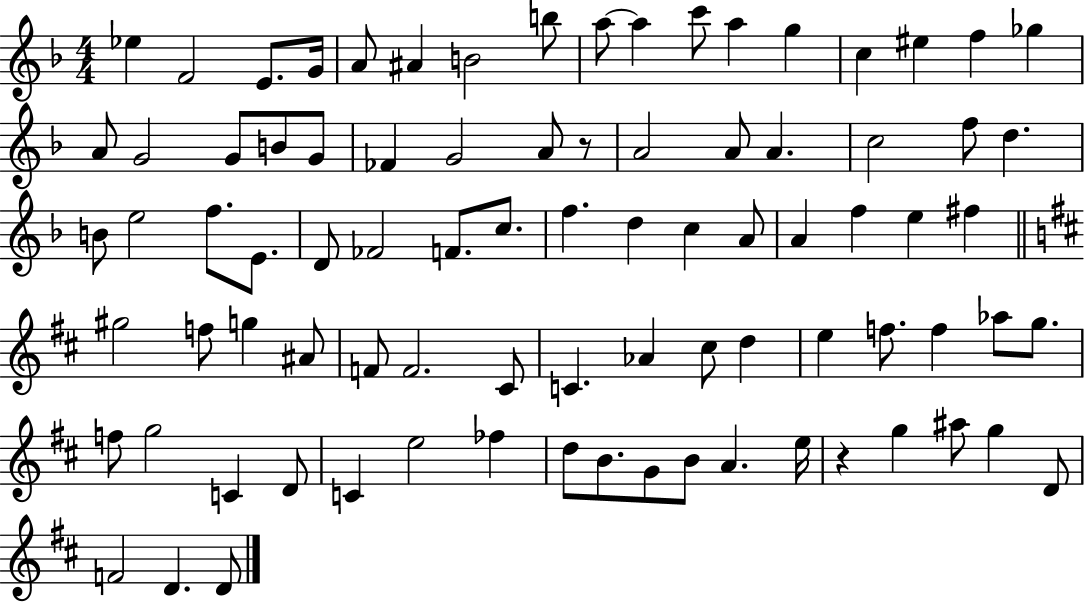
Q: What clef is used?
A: treble